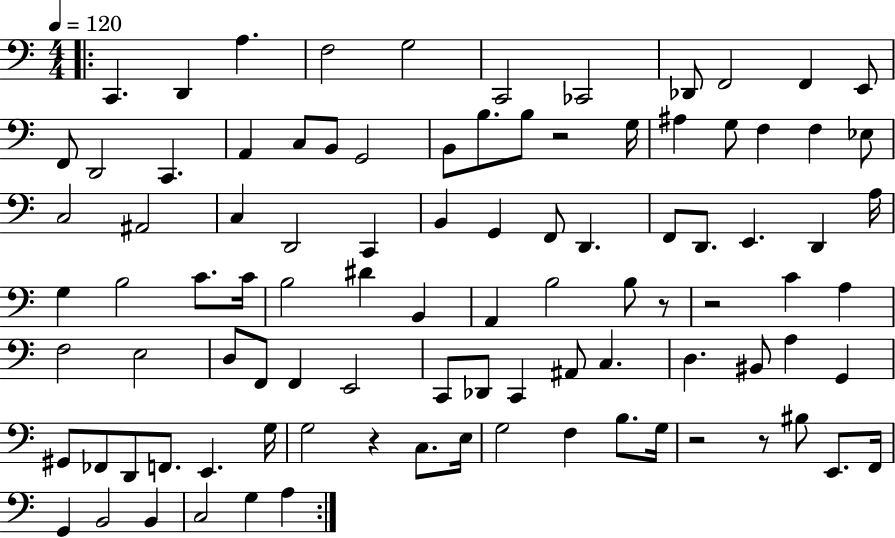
{
  \clef bass
  \numericTimeSignature
  \time 4/4
  \key c \major
  \tempo 4 = 120
  \repeat volta 2 { \bar ".|:" c,4. d,4 a4. | f2 g2 | c,2 ces,2 | des,8 f,2 f,4 e,8 | \break f,8 d,2 c,4. | a,4 c8 b,8 g,2 | b,8 b8. b8 r2 g16 | ais4 g8 f4 f4 ees8 | \break c2 ais,2 | c4 d,2 c,4 | b,4 g,4 f,8 d,4. | f,8 d,8. e,4. d,4 a16 | \break g4 b2 c'8. c'16 | b2 dis'4 b,4 | a,4 b2 b8 r8 | r2 c'4 a4 | \break f2 e2 | d8 f,8 f,4 e,2 | c,8 des,8 c,4 ais,8 c4. | d4. bis,8 a4 g,4 | \break gis,8 fes,8 d,8 f,8. e,4. g16 | g2 r4 c8. e16 | g2 f4 b8. g16 | r2 r8 bis8 e,8. f,16 | \break g,4 b,2 b,4 | c2 g4 a4 | }
}